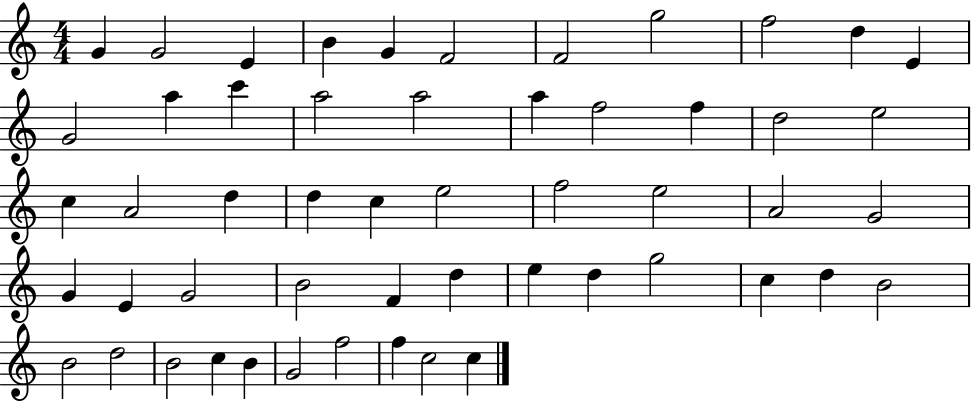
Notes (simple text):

G4/q G4/h E4/q B4/q G4/q F4/h F4/h G5/h F5/h D5/q E4/q G4/h A5/q C6/q A5/h A5/h A5/q F5/h F5/q D5/h E5/h C5/q A4/h D5/q D5/q C5/q E5/h F5/h E5/h A4/h G4/h G4/q E4/q G4/h B4/h F4/q D5/q E5/q D5/q G5/h C5/q D5/q B4/h B4/h D5/h B4/h C5/q B4/q G4/h F5/h F5/q C5/h C5/q